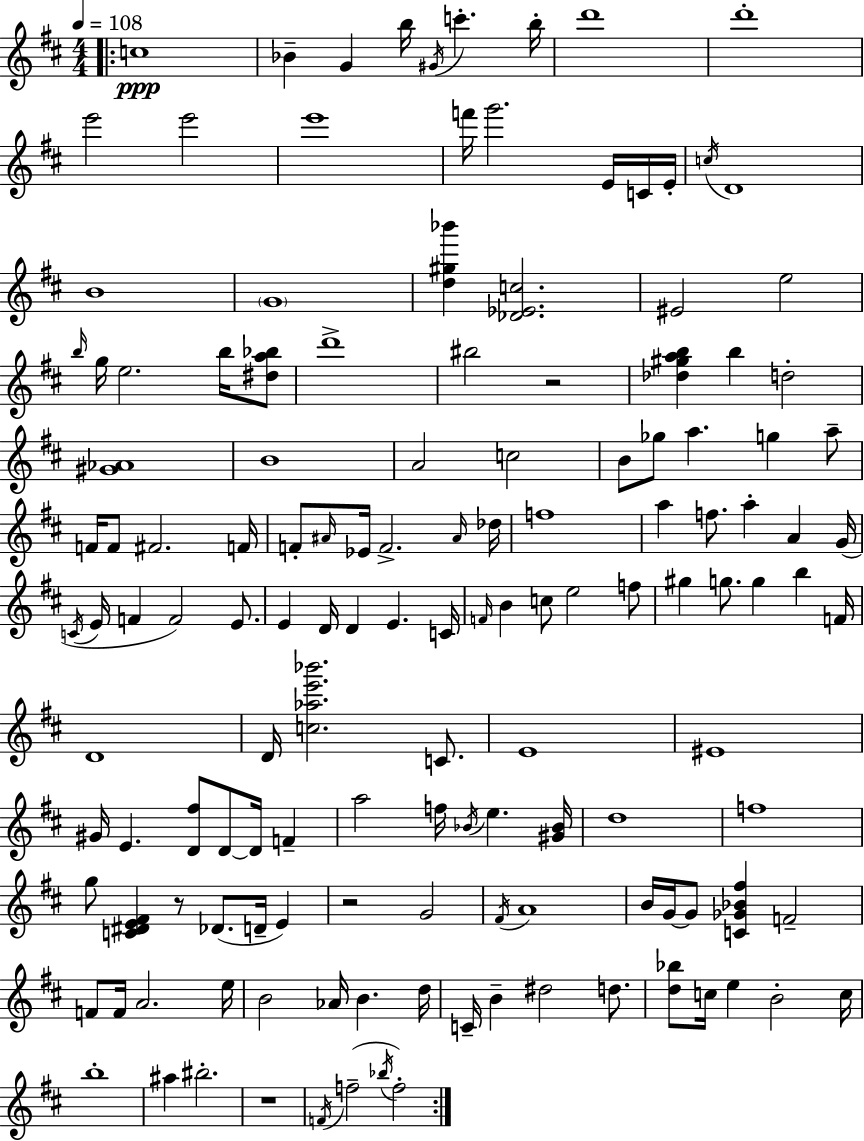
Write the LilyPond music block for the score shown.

{
  \clef treble
  \numericTimeSignature
  \time 4/4
  \key d \major
  \tempo 4 = 108
  \repeat volta 2 { \bar ".|:" c''1\ppp | bes'4-- g'4 b''16 \acciaccatura { gis'16 } c'''4.-. b''16-. | d'''1 | d'''1-. | \break e'''2 e'''2 | e'''1 | f'''16 g'''2. e'16 c'16 e'16-. | \acciaccatura { c''16 } d'1 | \break b'1 | \parenthesize g'1 | <d'' gis'' bes'''>4 <des' ees' c''>2. | eis'2 e''2 | \break \grace { b''16 } g''16 e''2. b''16 <dis'' a'' bes''>8 | d'''1-> | bis''2 r2 | <des'' gis'' a'' b''>4 b''4 d''2-. | \break <gis' aes'>1 | b'1 | a'2 c''2 | b'8 ges''8 a''4. g''4 a''8-- | \break f'16 f'8 fis'2. f'16 | f'8-. \grace { ais'16 } ees'16 f'2.-> \grace { ais'16 } des''16 | f''1 | a''4 f''8. a''4-. a'4 g'16( | \break \acciaccatura { c'16 } e'16 f'4 f'2) e'8. | e'4 d'16 d'4 e'4. c'16 | \grace { f'16 } b'4 c''8 e''2 f''8 | gis''4 g''8. g''4 b''4 f'16 | \break d'1 | d'16 <c'' aes'' e''' bes'''>2. c'8. | e'1 | eis'1 | \break gis'16 e'4. <d' fis''>8 d'8~ d'16 f'4-- | a''2 f''16 \acciaccatura { bes'16 } e''4. <gis' bes'>16 | d''1 | f''1 | \break g''8 <c' dis' e' fis'>4 r8 des'8.( d'16-- e'4) | r2 g'2 | \acciaccatura { fis'16 } a'1 | b'16 g'16~ g'8 <c' ges' bes' fis''>4 f'2-- | \break f'8 f'16 a'2. e''16 | b'2 aes'16 b'4. d''16 | c'16-- b'4-- dis''2 d''8. | <d'' bes''>8 c''16 e''4 b'2-. c''16 | \break b''1-. | ais''4 bis''2.-. | r1 | \acciaccatura { f'16 }( f''2-- \acciaccatura { bes''16 } f''2-.) | \break }
}